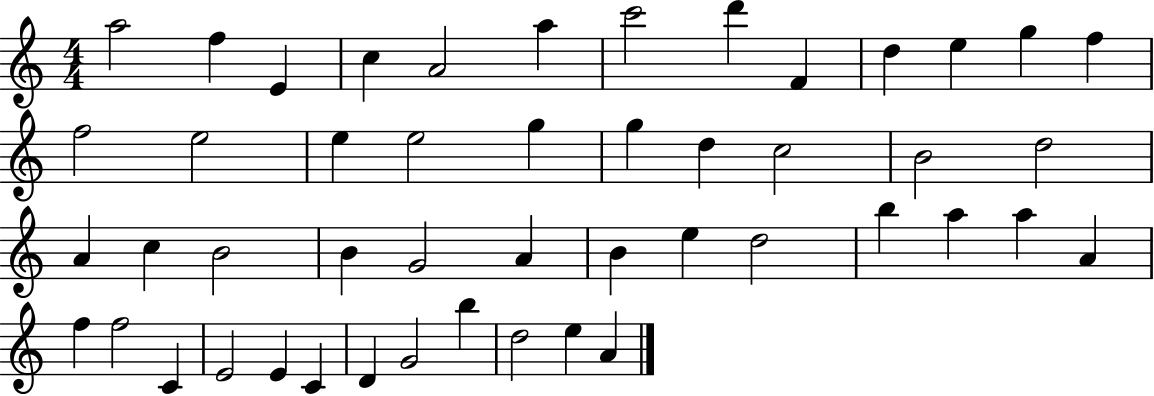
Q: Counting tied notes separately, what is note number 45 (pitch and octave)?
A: B5